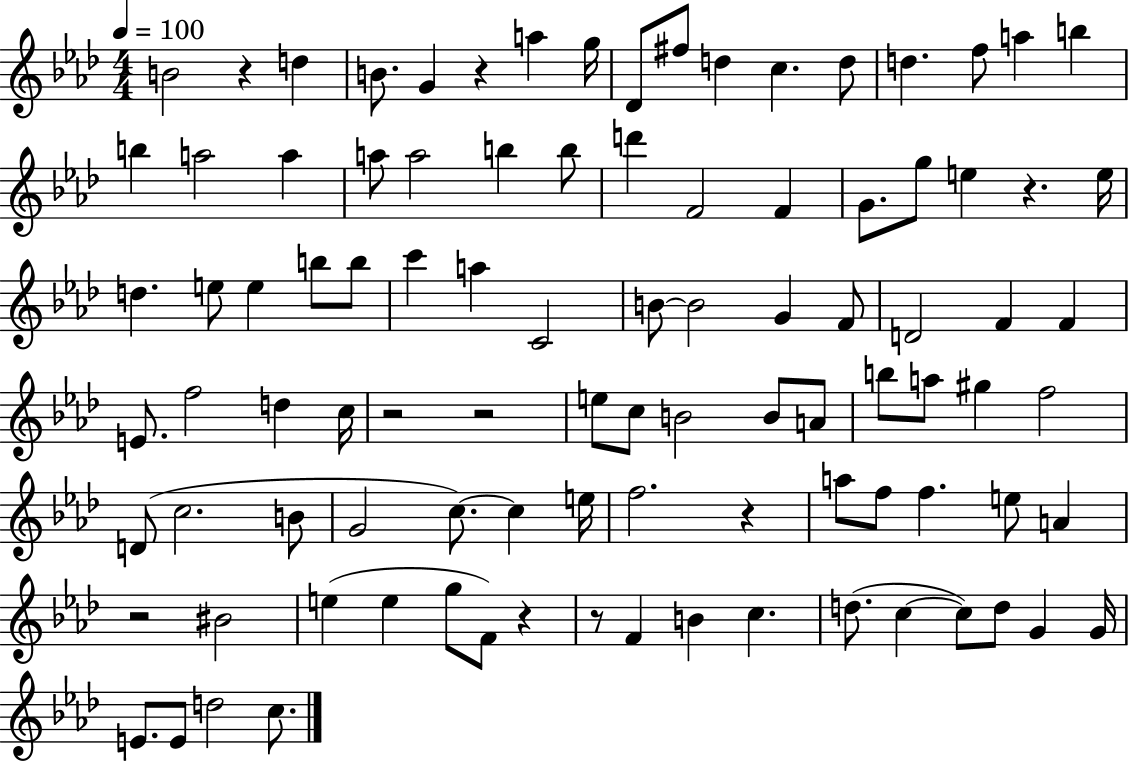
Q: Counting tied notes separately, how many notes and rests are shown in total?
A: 97